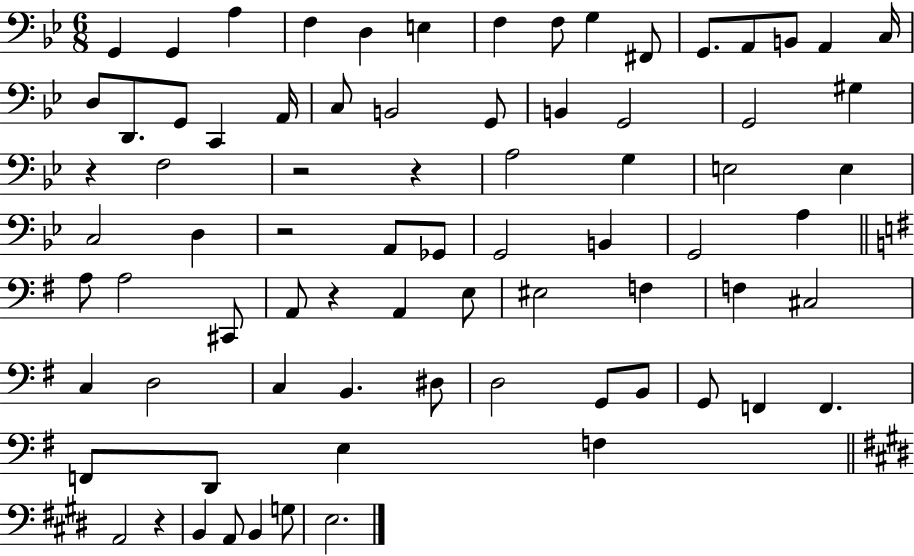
G2/q G2/q A3/q F3/q D3/q E3/q F3/q F3/e G3/q F#2/e G2/e. A2/e B2/e A2/q C3/s D3/e D2/e. G2/e C2/q A2/s C3/e B2/h G2/e B2/q G2/h G2/h G#3/q R/q F3/h R/h R/q A3/h G3/q E3/h E3/q C3/h D3/q R/h A2/e Gb2/e G2/h B2/q G2/h A3/q A3/e A3/h C#2/e A2/e R/q A2/q E3/e E#3/h F3/q F3/q C#3/h C3/q D3/h C3/q B2/q. D#3/e D3/h G2/e B2/e G2/e F2/q F2/q. F2/e D2/e E3/q F3/q A2/h R/q B2/q A2/e B2/q G3/e E3/h.